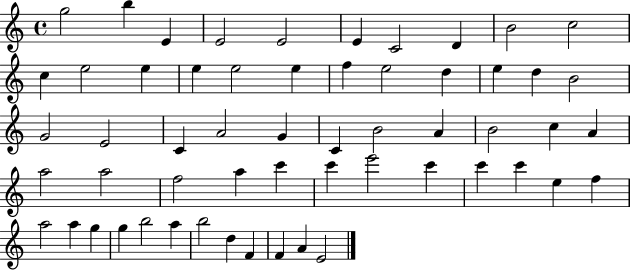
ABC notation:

X:1
T:
M:C
L:1/8
K:C
g4 b2 E2 | E4 E4 | E2 C4 D2 | B4 c4 |
c2 e4 e2 | e2 e4 e2 | f2 e4 d2 | e2 d2 B4 |
G4 E4 | C2 A4 G2 | C2 B4 A2 | B4 c2 A2 |
a4 a4 | f4 a2 c'2 | c'2 e'4 c'2 | c'2 c'2 e2 f2 |
a4 a2 g2 | g2 b4 a2 | b4 d2 F2 | F2 A2 E4 |]